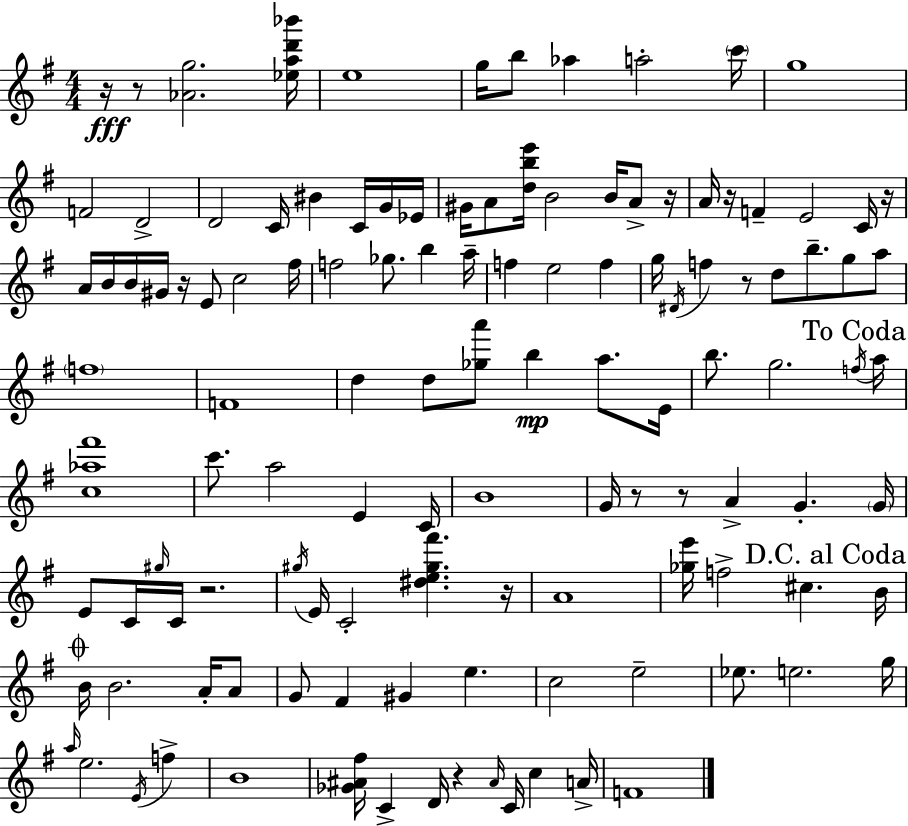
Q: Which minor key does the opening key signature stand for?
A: E minor